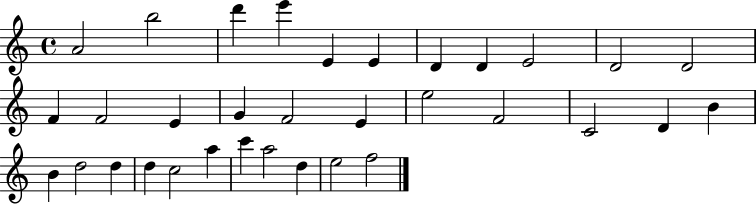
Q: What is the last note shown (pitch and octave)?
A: F5